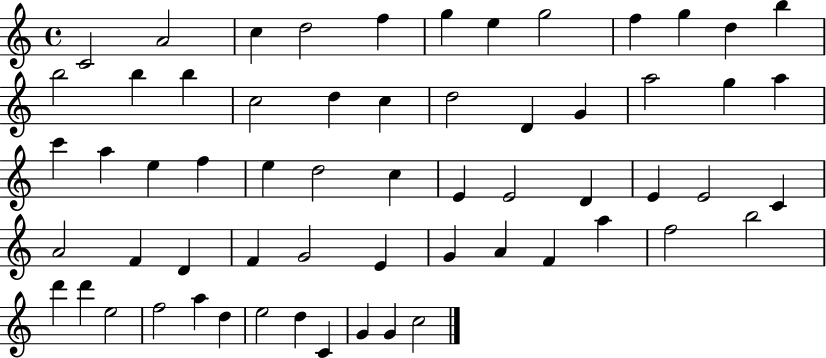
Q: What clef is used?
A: treble